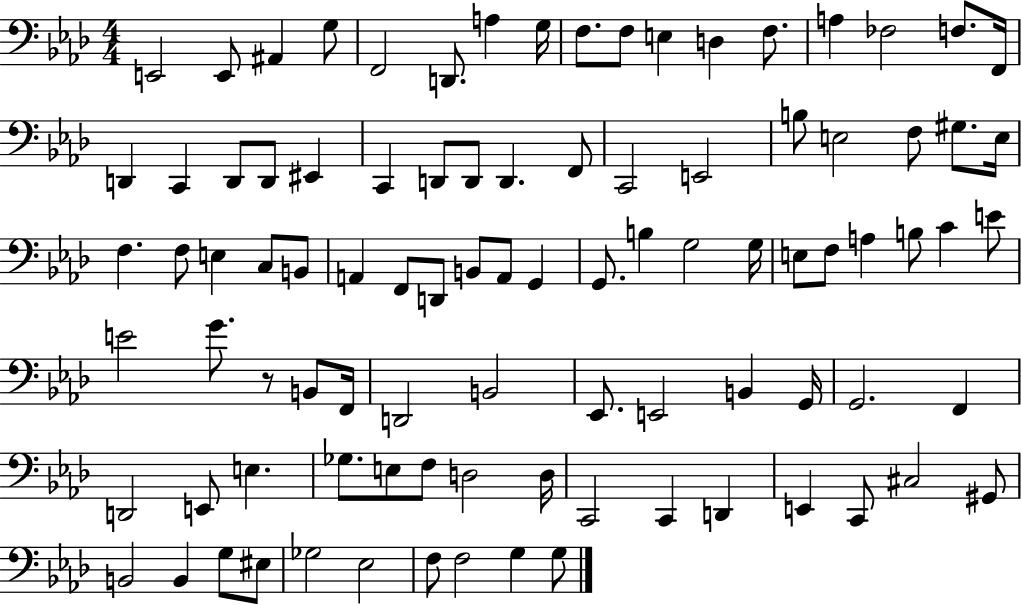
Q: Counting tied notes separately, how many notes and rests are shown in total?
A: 93